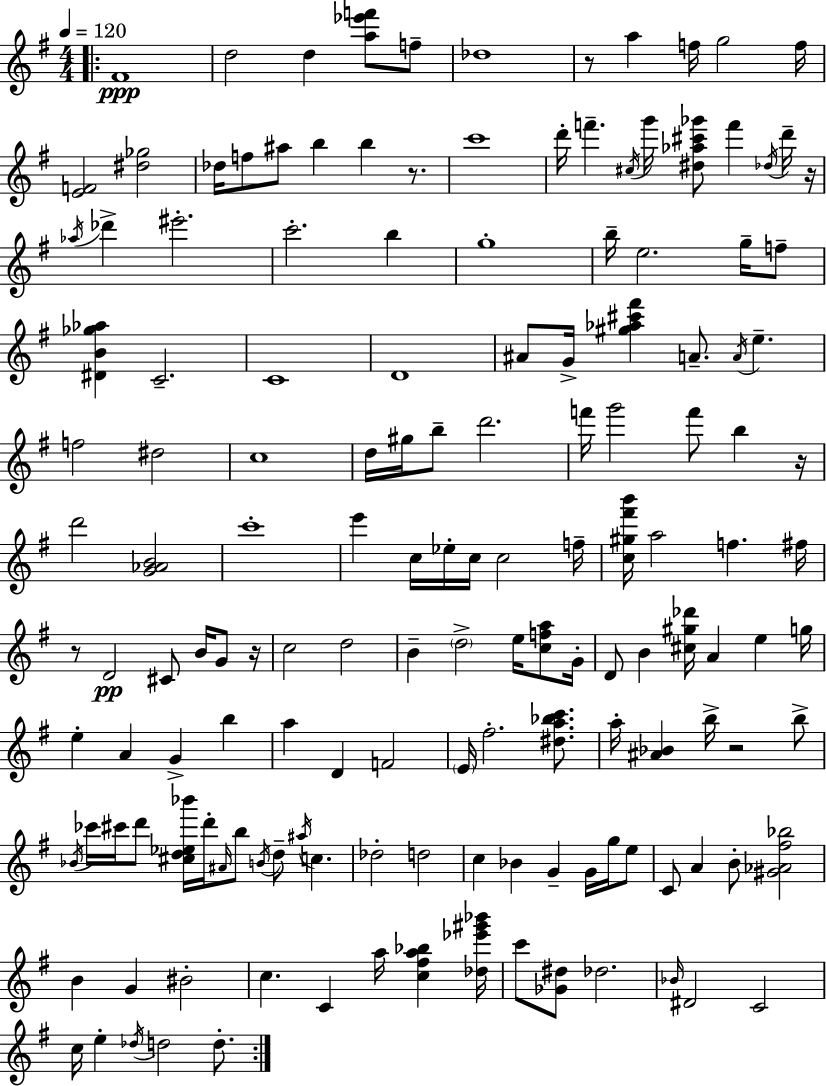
{
  \clef treble
  \numericTimeSignature
  \time 4/4
  \key g \major
  \tempo 4 = 120
  \repeat volta 2 { \bar ".|:" fis'1\ppp | d''2 d''4 <a'' ees''' f'''>8 f''8-- | des''1 | r8 a''4 f''16 g''2 f''16 | \break <e' f'>2 <dis'' ges''>2 | des''16 f''8 ais''8 b''4 b''4 r8. | c'''1 | d'''16-. f'''4.-- \acciaccatura { cis''16 } g'''16 <dis'' aes'' cis''' ges'''>8 f'''4 \acciaccatura { des''16 } d'''16-- r16 | \break \acciaccatura { aes''16 } des'''4-> eis'''2.-. | c'''2.-. b''4 | g''1-. | b''16-- e''2. g''16-- f''8-- | \break <dis' b' ges'' aes''>4 c'2.-- | c'1 | d'1 | ais'8 g'16-> <gis'' aes'' cis''' fis'''>4 a'8.-- \acciaccatura { a'16 } e''4.-- | \break f''2 dis''2 | c''1 | d''16 gis''16 b''8-- d'''2. | f'''16 g'''2 f'''8 b''4 r16 | \break d'''2 <g' aes' b'>2 | c'''1-. | e'''4 c''16 ees''16-. c''16 c''2 f''16-- | <c'' gis'' fis''' b'''>16 a''2 f''4. fis''16 | \break r8 d'2\pp cis'8 b'16 g'8 r16 | c''2 d''2 | b'4-- \parenthesize d''2-> e''16 <c'' f'' a''>8 g'16-. | d'8 b'4 <cis'' gis'' des'''>16 a'4 e''4 g''16 | \break e''4-. a'4 g'4-> b''4 | a''4 d'4 f'2 | \parenthesize e'16 fis''2.-. <dis'' a'' bes'' c'''>8. | a''16-. <ais' bes'>4 b''16-> r2 b''8-> | \break \acciaccatura { bes'16 } ces'''16 cis'''16 d'''8 <cis'' d'' ees'' bes'''>16 d'''16-. \grace { ais'16 } b''8 \acciaccatura { b'16 } d''8-- \acciaccatura { ais''16 } c''4. | des''2-. d''2 | c''4 bes'4 g'4-- g'16 g''16 e''8 | c'8 a'4 b'8-. <gis' aes' fis'' bes''>2 | \break b'4 g'4 bis'2-. | c''4. c'4 a''16 <c'' fis'' a'' bes''>4 <des'' ees''' gis''' bes'''>16 | c'''8 <ges' dis''>8 des''2. | \grace { bes'16 } dis'2 c'2 | \break c''16 e''4-. \acciaccatura { des''16 } d''2 d''8.-. | }
}